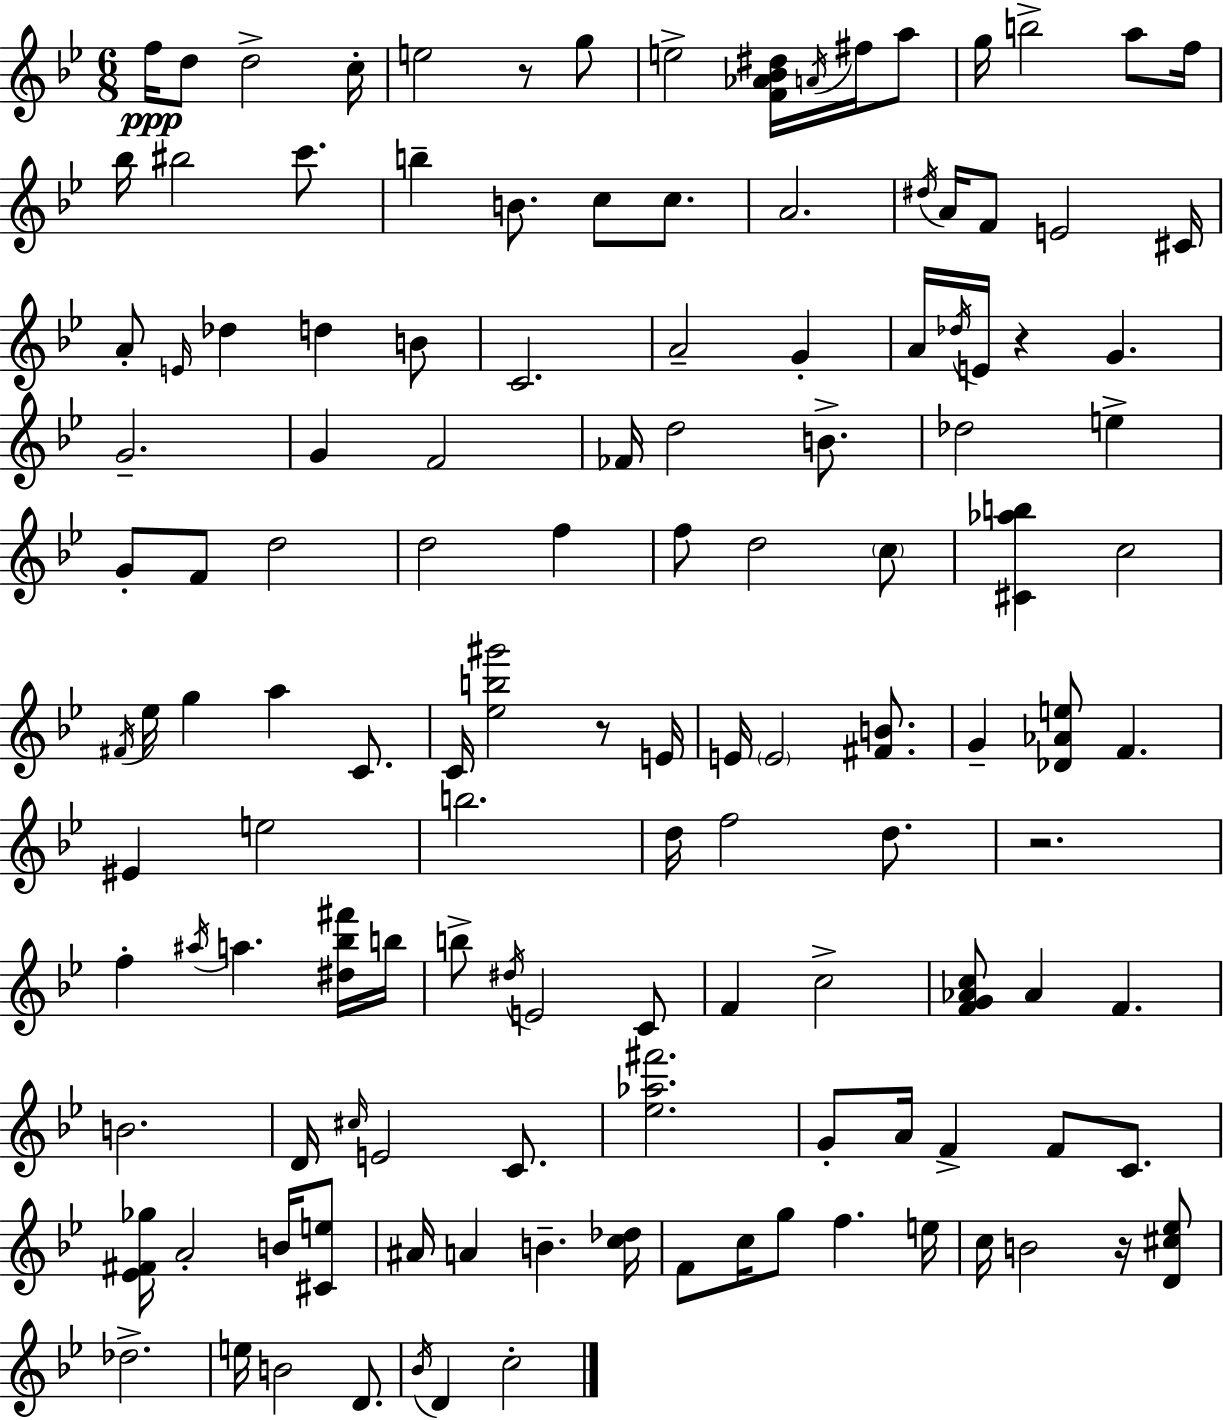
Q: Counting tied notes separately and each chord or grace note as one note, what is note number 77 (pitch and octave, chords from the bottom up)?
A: F5